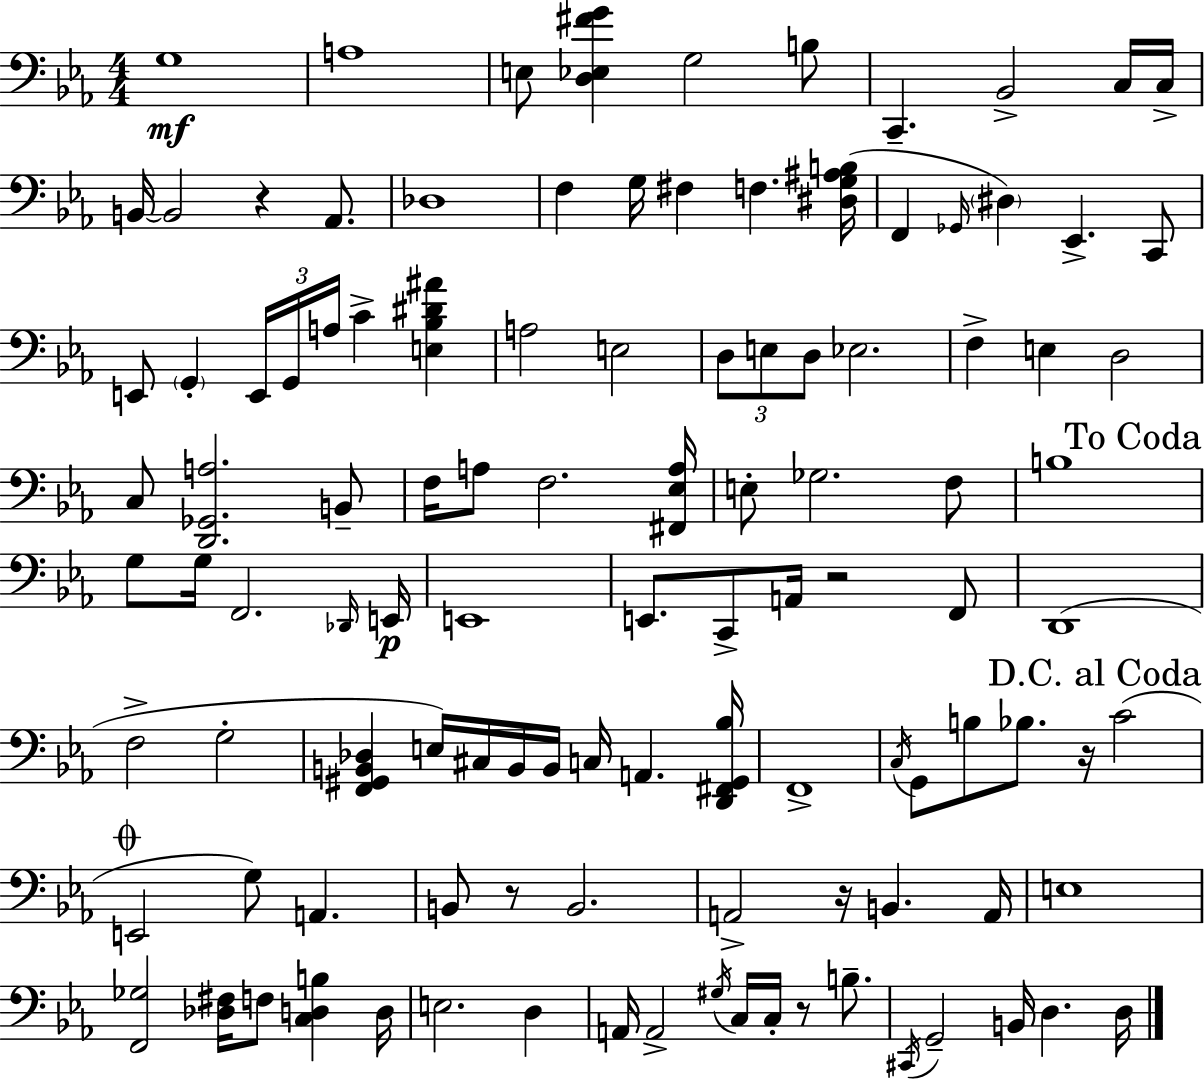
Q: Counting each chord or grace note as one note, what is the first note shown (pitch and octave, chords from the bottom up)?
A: G3